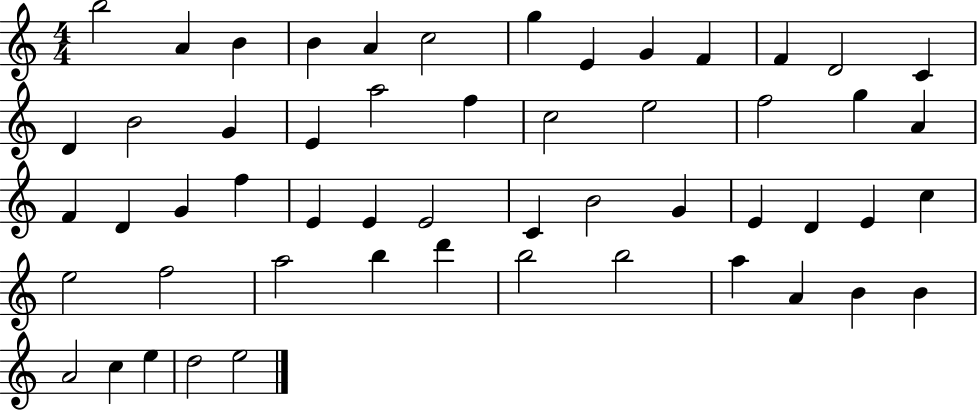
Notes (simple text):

B5/h A4/q B4/q B4/q A4/q C5/h G5/q E4/q G4/q F4/q F4/q D4/h C4/q D4/q B4/h G4/q E4/q A5/h F5/q C5/h E5/h F5/h G5/q A4/q F4/q D4/q G4/q F5/q E4/q E4/q E4/h C4/q B4/h G4/q E4/q D4/q E4/q C5/q E5/h F5/h A5/h B5/q D6/q B5/h B5/h A5/q A4/q B4/q B4/q A4/h C5/q E5/q D5/h E5/h